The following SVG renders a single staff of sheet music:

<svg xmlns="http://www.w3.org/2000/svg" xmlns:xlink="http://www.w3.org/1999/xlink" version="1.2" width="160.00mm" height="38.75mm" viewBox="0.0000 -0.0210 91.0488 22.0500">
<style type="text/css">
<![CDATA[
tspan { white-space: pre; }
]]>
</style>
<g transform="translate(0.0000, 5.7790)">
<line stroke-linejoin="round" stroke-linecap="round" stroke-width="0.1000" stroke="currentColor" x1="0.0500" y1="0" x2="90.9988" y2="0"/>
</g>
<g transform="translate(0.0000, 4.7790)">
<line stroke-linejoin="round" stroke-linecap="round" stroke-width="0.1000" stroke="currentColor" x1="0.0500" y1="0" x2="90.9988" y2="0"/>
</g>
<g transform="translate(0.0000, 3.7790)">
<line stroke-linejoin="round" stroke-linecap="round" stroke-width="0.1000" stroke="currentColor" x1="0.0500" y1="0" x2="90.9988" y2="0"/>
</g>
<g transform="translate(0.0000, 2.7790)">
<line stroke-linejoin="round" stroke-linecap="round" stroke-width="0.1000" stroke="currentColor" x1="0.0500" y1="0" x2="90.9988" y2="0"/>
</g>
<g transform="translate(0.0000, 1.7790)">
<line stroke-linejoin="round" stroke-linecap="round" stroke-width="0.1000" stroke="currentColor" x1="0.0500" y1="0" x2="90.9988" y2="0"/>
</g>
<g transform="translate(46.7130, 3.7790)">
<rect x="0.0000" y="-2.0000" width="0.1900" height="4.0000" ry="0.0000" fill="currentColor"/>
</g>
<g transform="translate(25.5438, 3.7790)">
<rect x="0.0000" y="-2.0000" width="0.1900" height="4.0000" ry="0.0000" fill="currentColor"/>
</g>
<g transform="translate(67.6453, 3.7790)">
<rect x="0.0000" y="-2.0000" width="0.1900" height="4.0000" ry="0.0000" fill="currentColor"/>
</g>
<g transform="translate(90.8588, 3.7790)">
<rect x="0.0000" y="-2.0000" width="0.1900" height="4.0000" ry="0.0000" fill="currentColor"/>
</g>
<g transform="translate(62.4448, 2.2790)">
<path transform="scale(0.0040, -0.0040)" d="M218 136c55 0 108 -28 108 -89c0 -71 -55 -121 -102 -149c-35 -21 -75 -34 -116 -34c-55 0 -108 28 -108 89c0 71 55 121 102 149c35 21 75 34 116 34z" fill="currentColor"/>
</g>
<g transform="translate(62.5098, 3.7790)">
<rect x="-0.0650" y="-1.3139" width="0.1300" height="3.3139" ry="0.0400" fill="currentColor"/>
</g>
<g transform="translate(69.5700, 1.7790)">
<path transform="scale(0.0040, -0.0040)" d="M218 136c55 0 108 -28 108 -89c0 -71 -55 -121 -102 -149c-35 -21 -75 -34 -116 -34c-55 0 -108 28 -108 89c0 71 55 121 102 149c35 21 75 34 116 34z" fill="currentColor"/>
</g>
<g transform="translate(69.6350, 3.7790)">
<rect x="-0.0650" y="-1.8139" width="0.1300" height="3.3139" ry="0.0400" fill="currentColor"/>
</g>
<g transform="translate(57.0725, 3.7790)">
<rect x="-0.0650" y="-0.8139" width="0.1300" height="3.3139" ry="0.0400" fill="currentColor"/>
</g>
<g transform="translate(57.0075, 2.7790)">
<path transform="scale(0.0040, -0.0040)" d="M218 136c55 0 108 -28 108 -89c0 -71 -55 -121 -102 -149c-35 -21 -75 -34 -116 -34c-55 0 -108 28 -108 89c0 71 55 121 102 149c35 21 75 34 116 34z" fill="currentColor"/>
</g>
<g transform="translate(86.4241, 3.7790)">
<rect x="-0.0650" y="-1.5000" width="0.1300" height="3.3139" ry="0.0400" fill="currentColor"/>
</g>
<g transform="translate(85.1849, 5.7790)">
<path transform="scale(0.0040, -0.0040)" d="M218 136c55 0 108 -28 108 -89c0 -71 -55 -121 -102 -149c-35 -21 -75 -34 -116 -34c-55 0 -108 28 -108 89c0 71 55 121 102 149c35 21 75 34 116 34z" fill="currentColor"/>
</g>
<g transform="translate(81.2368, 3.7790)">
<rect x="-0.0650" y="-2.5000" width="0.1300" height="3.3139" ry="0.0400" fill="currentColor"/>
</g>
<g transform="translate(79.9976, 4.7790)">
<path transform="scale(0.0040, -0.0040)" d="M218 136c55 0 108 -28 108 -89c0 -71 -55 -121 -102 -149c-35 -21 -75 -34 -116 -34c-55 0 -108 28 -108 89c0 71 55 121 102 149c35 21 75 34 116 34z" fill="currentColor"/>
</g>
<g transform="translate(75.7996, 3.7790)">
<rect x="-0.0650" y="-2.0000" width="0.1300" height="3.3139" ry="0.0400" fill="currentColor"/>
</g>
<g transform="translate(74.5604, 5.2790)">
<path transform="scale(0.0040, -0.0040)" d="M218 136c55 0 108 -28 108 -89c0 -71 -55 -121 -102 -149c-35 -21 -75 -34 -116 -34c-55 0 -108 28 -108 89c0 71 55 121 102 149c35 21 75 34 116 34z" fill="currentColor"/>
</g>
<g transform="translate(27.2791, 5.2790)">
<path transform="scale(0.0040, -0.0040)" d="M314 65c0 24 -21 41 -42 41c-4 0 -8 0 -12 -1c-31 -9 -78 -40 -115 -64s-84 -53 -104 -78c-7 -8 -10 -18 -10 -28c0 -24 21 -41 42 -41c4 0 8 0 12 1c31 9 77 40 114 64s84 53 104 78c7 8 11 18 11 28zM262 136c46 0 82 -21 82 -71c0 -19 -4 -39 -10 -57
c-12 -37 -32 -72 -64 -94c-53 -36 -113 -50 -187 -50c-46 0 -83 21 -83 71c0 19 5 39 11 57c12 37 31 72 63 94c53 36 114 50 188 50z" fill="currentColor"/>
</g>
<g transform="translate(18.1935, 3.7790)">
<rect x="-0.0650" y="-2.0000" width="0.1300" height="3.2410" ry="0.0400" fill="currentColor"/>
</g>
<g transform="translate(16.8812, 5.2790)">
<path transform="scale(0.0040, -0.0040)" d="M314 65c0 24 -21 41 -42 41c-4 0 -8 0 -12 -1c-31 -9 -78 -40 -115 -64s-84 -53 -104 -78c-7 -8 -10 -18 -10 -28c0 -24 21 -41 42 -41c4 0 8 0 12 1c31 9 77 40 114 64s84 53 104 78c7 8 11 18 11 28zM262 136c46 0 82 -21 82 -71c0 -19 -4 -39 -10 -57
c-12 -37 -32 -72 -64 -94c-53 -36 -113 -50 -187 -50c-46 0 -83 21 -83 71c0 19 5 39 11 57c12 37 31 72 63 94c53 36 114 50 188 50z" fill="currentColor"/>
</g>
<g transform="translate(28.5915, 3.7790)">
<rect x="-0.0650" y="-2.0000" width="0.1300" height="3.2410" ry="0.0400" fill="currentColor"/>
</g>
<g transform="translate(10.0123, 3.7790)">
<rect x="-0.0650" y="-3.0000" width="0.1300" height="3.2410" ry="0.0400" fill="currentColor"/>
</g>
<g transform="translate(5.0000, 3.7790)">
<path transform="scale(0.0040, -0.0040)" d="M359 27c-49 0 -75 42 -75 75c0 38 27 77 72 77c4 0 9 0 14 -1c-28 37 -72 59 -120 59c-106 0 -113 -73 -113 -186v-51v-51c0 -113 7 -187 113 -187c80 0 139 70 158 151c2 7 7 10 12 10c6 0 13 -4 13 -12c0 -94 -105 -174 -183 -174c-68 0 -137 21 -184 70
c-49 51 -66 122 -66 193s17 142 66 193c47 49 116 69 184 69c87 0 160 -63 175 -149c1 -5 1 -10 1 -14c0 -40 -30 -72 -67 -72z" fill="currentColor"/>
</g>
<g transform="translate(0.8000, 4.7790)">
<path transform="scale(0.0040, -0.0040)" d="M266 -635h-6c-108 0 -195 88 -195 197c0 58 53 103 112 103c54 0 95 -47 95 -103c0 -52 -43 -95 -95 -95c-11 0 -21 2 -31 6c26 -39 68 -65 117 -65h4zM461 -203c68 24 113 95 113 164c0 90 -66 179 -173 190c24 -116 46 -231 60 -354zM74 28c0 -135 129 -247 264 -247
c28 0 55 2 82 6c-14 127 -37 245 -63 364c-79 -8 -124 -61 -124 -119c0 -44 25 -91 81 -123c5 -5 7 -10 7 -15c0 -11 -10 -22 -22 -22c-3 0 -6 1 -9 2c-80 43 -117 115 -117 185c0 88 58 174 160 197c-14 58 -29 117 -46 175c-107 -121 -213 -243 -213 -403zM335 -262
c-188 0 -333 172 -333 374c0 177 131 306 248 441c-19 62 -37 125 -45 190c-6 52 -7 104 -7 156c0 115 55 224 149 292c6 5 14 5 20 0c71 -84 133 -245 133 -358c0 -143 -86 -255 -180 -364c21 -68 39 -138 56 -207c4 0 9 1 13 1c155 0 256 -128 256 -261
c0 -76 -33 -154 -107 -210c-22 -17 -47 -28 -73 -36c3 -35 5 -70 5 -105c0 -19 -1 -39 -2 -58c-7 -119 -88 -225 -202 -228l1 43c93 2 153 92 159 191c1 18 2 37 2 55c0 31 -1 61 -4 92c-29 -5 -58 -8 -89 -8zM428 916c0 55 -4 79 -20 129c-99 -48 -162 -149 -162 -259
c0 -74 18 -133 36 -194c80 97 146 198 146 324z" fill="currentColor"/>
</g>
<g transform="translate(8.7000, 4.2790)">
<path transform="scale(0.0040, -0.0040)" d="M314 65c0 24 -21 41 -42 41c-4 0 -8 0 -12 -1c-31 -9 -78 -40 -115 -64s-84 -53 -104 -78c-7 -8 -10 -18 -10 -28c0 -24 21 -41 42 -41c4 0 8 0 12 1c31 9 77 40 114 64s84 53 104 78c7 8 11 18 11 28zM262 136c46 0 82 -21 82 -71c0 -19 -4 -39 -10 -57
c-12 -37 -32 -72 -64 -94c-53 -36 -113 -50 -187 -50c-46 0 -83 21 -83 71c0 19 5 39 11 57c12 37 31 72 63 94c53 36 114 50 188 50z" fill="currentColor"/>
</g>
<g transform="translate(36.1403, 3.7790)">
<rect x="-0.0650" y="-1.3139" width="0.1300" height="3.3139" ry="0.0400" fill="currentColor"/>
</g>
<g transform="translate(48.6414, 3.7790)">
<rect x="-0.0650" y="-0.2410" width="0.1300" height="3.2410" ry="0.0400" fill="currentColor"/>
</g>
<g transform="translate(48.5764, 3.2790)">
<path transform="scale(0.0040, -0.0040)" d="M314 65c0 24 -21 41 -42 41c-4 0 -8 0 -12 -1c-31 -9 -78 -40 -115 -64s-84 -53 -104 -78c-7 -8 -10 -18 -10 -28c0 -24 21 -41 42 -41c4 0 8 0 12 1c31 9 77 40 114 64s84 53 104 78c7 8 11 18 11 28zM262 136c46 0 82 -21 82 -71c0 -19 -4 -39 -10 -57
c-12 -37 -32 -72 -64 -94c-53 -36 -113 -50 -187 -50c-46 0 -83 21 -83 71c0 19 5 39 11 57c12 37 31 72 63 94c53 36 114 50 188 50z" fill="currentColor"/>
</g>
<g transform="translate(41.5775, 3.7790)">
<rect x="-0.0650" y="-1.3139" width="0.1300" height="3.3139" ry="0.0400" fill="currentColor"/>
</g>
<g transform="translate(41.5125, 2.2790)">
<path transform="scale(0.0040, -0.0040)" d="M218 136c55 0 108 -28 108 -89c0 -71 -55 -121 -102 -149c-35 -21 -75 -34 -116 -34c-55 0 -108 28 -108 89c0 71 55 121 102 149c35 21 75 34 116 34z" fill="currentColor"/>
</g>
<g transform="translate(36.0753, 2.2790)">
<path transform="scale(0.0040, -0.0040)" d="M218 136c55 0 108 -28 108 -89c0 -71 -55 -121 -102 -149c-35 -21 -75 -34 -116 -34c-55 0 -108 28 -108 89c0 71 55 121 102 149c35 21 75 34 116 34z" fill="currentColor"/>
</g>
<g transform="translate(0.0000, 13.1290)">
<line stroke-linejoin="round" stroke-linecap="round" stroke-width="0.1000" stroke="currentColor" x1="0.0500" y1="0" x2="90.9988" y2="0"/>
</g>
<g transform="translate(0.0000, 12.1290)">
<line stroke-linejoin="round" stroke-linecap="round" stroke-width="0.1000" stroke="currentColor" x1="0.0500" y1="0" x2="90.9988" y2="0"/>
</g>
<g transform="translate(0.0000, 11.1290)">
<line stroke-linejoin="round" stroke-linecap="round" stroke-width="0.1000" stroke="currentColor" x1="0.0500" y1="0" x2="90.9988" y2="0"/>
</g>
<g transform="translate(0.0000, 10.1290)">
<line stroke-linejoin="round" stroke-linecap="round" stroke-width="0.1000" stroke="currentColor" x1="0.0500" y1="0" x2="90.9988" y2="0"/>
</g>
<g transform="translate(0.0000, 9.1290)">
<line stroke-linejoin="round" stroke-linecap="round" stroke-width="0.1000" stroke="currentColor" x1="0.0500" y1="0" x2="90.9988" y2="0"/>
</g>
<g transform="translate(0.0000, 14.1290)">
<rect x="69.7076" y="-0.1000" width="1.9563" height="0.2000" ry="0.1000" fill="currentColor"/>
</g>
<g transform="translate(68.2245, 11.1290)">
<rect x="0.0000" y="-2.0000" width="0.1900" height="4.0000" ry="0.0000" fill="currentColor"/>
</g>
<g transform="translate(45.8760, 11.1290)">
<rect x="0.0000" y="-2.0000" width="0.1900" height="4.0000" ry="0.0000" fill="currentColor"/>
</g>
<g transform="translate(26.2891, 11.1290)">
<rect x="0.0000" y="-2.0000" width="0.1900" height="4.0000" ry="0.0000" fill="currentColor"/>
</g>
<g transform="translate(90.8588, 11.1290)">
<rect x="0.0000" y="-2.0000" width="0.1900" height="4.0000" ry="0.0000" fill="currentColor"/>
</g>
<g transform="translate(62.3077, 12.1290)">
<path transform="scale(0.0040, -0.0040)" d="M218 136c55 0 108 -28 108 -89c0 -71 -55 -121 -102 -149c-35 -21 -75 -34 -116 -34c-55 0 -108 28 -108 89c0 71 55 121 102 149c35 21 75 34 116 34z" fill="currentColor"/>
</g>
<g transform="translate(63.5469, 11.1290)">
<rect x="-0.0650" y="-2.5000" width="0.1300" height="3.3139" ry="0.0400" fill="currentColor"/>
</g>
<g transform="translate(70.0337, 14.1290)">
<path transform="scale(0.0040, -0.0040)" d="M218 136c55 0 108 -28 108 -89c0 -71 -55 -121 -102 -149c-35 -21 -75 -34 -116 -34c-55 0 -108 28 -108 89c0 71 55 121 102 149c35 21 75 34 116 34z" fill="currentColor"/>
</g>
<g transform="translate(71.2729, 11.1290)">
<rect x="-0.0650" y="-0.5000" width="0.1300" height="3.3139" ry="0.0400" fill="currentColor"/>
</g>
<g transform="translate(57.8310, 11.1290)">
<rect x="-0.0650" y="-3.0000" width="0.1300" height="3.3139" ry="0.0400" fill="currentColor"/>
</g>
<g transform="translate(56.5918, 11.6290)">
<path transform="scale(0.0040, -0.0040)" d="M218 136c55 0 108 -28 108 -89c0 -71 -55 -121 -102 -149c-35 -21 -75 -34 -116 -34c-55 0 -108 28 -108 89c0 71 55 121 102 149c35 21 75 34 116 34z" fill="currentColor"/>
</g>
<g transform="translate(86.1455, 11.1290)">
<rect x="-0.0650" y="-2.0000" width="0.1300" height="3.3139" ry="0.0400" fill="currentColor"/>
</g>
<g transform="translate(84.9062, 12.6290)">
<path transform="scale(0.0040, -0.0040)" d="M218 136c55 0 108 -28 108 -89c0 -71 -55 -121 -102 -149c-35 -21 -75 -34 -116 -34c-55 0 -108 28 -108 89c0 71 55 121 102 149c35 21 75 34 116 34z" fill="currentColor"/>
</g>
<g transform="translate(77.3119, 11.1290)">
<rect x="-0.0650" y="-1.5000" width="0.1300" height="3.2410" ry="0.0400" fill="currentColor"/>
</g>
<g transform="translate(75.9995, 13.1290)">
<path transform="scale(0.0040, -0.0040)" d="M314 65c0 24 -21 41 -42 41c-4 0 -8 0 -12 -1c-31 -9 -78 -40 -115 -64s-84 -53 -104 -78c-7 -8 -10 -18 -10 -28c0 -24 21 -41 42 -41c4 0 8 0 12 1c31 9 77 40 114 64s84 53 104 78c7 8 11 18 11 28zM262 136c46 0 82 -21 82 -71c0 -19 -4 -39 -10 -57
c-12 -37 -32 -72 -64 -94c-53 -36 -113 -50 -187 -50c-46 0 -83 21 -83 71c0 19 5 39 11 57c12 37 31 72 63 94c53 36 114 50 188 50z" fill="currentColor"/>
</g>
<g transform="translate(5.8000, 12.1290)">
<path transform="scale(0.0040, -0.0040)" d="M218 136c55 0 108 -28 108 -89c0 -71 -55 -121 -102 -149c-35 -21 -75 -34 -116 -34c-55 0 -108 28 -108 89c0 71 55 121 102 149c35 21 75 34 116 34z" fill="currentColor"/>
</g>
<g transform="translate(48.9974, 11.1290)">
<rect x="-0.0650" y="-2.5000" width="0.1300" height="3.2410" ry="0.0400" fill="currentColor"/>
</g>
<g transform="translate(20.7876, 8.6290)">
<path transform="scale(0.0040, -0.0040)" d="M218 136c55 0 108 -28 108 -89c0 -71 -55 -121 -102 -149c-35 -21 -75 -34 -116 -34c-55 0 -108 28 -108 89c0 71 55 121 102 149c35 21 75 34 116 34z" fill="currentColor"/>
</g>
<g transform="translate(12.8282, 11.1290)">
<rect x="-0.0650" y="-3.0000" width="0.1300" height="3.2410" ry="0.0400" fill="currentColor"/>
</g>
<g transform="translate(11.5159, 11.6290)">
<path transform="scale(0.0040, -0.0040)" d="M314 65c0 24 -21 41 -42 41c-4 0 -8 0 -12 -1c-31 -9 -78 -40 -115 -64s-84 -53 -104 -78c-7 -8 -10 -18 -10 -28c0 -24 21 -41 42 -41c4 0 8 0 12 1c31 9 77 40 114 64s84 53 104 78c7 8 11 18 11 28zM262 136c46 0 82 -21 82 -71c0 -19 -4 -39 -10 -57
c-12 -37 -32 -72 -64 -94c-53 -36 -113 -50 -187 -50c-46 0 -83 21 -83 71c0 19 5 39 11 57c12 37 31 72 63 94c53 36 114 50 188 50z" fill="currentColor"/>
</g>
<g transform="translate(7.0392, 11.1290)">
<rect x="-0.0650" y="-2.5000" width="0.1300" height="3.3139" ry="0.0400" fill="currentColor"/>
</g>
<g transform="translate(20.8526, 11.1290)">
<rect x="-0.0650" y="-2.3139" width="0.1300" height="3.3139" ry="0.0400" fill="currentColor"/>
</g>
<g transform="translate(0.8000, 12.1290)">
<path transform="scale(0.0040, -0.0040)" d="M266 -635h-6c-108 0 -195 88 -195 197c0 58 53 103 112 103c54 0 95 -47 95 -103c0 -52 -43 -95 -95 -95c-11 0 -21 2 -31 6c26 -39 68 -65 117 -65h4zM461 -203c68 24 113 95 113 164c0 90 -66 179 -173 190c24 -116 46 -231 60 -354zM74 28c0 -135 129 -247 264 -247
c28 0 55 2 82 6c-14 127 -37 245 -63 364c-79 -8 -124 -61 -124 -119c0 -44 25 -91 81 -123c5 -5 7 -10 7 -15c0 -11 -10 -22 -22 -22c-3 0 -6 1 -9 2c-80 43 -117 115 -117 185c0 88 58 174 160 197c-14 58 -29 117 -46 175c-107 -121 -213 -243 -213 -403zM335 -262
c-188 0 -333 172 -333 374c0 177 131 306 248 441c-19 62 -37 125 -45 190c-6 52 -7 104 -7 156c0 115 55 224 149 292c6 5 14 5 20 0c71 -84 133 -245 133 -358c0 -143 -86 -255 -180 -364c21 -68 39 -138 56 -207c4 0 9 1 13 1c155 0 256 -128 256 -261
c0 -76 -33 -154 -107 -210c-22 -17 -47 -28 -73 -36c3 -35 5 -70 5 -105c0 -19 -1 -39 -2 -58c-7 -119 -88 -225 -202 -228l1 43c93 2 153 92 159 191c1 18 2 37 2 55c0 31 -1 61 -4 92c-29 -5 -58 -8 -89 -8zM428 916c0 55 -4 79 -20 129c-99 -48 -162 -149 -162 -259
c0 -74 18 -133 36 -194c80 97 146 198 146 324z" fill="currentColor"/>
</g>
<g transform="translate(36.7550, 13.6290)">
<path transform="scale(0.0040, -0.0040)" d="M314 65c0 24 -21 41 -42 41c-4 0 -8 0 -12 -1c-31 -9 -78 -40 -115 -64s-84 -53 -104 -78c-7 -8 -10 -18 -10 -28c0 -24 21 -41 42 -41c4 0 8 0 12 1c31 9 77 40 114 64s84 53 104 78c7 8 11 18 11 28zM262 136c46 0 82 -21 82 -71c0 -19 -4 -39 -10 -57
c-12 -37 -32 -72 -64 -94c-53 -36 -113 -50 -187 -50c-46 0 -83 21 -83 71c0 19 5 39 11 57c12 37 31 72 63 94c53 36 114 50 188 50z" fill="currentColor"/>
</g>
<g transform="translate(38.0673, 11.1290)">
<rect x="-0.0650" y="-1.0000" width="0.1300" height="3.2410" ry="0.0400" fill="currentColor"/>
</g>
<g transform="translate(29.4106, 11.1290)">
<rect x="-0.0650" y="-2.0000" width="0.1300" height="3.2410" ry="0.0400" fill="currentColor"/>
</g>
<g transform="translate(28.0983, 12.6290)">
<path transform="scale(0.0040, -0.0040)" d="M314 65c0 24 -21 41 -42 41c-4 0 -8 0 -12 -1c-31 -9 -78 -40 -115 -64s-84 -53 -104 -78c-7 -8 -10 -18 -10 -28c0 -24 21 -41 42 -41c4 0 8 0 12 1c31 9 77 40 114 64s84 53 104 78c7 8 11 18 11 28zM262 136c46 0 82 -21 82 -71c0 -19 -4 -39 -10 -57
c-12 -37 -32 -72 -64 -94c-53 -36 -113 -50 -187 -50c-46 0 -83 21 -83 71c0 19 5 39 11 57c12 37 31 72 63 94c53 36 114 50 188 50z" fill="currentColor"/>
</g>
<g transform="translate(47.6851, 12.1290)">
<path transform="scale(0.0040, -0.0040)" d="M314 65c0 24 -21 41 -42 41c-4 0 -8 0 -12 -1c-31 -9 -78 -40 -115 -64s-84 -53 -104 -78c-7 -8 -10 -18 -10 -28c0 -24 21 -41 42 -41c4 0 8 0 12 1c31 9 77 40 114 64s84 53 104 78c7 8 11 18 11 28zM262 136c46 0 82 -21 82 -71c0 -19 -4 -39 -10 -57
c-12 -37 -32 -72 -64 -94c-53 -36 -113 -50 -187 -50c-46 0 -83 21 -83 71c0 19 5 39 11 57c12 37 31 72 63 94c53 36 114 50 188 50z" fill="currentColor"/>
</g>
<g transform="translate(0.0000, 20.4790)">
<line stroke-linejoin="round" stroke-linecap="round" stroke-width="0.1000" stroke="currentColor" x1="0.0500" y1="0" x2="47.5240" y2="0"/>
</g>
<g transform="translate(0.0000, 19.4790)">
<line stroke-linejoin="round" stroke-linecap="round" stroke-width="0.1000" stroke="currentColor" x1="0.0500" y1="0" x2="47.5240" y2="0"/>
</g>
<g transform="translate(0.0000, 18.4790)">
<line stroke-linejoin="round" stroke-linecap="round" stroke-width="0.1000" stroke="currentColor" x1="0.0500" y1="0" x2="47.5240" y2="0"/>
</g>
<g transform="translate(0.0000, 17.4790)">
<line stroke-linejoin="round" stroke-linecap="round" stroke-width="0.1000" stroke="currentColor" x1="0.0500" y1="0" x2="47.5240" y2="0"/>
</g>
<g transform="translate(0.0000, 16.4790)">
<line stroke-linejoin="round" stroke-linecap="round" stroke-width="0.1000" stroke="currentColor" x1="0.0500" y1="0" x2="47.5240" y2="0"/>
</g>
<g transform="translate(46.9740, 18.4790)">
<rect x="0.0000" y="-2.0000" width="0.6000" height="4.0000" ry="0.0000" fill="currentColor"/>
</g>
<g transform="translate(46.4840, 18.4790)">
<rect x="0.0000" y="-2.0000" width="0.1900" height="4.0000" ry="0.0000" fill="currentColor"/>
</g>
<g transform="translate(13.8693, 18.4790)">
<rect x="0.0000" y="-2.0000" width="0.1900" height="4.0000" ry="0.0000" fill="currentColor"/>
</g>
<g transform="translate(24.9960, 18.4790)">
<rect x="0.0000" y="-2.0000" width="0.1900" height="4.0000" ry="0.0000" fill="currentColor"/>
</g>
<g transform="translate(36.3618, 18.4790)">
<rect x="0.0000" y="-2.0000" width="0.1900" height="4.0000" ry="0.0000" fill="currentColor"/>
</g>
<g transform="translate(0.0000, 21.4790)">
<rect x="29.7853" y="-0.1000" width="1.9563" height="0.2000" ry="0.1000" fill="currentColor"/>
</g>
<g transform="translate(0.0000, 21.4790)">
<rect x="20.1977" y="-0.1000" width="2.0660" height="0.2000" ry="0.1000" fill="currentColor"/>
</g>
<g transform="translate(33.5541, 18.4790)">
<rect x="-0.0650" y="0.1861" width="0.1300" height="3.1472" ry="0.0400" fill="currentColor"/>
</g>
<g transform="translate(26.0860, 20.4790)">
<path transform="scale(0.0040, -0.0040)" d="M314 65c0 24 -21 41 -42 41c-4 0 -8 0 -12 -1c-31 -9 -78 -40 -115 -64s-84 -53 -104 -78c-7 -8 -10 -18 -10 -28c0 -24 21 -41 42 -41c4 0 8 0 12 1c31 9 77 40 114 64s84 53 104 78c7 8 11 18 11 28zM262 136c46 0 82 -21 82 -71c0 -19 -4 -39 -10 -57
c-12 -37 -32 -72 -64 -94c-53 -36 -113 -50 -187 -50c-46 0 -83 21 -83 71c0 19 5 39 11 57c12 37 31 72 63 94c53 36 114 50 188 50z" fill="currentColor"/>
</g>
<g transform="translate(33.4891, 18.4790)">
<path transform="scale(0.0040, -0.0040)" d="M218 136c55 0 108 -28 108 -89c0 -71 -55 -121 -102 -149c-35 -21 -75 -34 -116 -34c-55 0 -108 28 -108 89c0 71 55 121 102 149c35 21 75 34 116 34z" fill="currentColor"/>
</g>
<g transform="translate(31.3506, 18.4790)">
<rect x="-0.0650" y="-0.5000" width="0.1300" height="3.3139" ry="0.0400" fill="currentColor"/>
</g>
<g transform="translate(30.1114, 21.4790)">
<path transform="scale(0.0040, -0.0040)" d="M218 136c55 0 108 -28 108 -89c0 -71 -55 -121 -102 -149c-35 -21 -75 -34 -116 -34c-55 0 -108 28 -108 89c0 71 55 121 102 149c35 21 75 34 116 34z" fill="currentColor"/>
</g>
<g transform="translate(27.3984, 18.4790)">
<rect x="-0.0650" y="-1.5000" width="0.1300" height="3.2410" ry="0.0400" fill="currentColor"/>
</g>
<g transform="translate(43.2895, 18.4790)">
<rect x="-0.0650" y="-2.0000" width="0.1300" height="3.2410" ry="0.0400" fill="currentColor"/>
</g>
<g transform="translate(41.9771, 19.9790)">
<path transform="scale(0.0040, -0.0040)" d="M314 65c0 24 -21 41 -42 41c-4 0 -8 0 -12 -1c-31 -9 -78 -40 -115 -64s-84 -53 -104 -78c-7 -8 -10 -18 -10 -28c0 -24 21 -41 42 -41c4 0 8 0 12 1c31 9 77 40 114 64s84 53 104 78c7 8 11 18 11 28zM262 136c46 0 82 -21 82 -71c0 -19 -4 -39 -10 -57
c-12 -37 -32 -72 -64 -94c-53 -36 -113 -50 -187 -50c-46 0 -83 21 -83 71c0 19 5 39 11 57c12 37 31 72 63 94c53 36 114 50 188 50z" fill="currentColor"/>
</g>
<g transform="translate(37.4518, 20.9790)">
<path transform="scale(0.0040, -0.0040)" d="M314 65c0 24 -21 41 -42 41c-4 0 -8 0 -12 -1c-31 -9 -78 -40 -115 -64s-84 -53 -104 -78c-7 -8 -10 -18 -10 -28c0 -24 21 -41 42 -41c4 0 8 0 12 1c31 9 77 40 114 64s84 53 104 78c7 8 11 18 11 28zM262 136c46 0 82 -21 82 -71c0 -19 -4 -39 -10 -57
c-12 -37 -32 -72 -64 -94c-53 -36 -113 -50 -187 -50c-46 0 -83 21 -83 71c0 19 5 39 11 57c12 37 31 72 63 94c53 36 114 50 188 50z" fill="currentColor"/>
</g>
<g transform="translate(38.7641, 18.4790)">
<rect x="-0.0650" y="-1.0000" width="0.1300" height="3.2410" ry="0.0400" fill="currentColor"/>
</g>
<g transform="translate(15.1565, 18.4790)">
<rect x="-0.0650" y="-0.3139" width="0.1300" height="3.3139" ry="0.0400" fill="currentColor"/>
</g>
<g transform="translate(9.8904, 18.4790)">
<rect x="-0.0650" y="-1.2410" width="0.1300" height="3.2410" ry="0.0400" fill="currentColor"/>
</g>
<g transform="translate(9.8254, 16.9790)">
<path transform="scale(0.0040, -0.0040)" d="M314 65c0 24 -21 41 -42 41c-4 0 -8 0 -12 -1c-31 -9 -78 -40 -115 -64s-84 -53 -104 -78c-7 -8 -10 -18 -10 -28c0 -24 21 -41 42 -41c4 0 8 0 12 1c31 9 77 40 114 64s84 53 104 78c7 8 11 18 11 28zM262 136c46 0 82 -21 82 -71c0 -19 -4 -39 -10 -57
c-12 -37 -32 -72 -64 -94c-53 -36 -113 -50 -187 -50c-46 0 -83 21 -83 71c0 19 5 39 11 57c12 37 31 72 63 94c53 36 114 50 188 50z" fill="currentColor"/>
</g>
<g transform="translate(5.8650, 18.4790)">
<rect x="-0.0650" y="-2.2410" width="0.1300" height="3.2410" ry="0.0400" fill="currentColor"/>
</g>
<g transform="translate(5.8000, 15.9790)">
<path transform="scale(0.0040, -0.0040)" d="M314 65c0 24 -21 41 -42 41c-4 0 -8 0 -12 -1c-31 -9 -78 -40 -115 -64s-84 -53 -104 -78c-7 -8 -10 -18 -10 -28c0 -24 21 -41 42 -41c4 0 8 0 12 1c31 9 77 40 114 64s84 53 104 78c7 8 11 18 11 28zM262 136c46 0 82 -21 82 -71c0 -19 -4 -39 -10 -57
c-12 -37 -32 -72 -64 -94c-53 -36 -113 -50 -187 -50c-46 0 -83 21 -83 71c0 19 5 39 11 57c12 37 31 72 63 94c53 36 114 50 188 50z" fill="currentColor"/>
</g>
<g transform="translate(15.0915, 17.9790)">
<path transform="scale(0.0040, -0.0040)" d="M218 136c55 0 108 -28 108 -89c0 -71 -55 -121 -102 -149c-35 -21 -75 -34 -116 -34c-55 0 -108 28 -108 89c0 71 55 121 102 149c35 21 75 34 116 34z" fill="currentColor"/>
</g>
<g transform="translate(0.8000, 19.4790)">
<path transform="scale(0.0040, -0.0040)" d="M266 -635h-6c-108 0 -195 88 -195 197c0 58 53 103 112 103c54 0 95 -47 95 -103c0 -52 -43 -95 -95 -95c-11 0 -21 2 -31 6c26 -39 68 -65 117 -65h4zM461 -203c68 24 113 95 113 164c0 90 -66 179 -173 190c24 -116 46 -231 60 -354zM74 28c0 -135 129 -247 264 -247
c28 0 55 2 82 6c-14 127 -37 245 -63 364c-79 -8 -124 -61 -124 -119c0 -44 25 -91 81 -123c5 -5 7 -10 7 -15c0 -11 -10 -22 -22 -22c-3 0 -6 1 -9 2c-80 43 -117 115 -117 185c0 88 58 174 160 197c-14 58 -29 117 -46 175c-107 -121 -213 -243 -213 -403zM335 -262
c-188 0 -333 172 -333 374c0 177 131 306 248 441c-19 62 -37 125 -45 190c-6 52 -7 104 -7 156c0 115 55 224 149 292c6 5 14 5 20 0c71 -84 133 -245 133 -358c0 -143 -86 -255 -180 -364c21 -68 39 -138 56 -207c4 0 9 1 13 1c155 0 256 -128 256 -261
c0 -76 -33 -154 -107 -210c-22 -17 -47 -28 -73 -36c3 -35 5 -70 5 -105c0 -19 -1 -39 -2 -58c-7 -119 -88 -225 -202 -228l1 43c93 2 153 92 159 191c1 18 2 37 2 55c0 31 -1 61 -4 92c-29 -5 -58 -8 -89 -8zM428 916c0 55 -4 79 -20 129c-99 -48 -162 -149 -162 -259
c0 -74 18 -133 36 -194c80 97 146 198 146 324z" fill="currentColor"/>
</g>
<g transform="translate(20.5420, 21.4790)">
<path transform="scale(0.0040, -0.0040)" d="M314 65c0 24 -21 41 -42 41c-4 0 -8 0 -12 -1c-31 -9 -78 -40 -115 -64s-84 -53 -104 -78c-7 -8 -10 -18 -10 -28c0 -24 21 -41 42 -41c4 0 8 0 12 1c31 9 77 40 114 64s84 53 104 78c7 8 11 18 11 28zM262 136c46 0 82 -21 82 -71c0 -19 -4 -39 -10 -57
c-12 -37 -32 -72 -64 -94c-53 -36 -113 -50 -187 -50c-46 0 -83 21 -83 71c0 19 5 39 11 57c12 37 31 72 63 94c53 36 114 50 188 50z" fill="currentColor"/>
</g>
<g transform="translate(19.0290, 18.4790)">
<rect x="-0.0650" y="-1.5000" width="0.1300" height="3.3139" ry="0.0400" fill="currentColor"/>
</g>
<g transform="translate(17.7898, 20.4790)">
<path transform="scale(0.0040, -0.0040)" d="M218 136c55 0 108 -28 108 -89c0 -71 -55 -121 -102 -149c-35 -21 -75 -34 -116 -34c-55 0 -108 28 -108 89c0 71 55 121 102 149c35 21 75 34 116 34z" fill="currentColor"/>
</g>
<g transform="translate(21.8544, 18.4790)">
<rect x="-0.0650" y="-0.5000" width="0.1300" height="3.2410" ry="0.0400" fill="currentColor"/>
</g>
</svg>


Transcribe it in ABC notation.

X:1
T:
M:C
L:1/8
K:C
A4 F4 | F4 e2 e2 | c4 d2 e2 | f2 F2 G2 E2 |
G2 A4 g2 | F4 D4 | G4 A2 G2 | C2 E4 F2 |
g4 e4 | c2 E2 C4 | E4 C2 B2 | D4 F4 |]